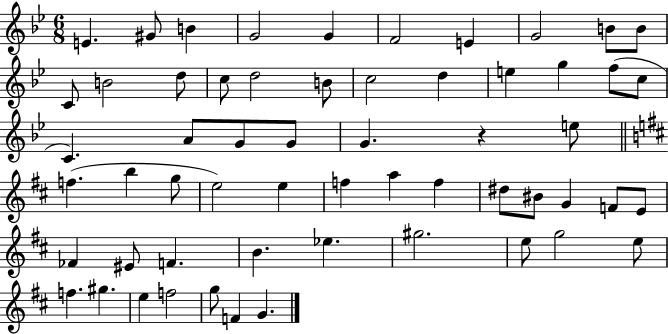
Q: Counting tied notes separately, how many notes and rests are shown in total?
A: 58